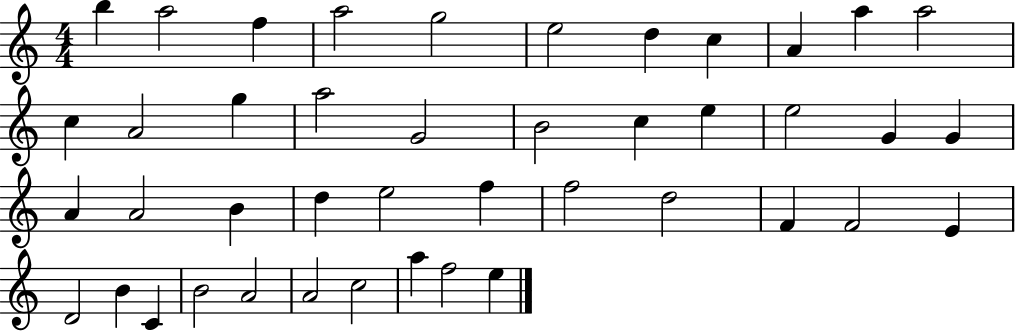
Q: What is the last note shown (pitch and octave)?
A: E5